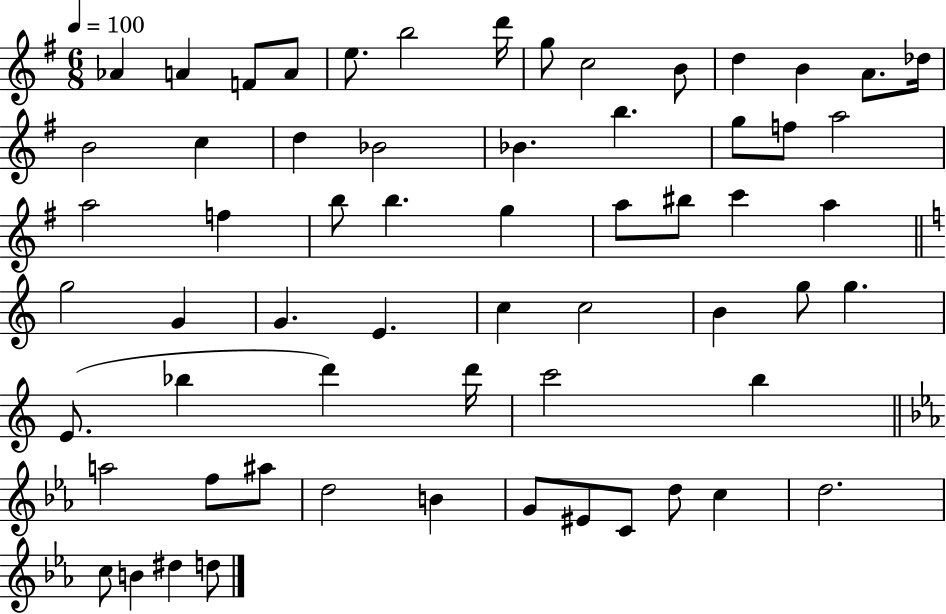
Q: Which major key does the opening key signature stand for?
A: G major